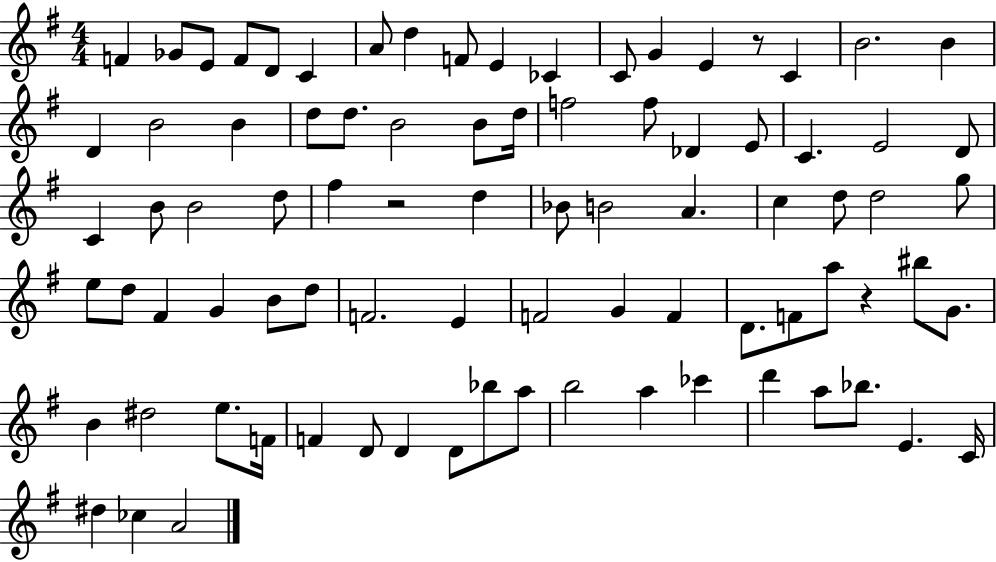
{
  \clef treble
  \numericTimeSignature
  \time 4/4
  \key g \major
  f'4 ges'8 e'8 f'8 d'8 c'4 | a'8 d''4 f'8 e'4 ces'4 | c'8 g'4 e'4 r8 c'4 | b'2. b'4 | \break d'4 b'2 b'4 | d''8 d''8. b'2 b'8 d''16 | f''2 f''8 des'4 e'8 | c'4. e'2 d'8 | \break c'4 b'8 b'2 d''8 | fis''4 r2 d''4 | bes'8 b'2 a'4. | c''4 d''8 d''2 g''8 | \break e''8 d''8 fis'4 g'4 b'8 d''8 | f'2. e'4 | f'2 g'4 f'4 | d'8. f'8 a''8 r4 bis''8 g'8. | \break b'4 dis''2 e''8. f'16 | f'4 d'8 d'4 d'8 bes''8 a''8 | b''2 a''4 ces'''4 | d'''4 a''8 bes''8. e'4. c'16 | \break dis''4 ces''4 a'2 | \bar "|."
}